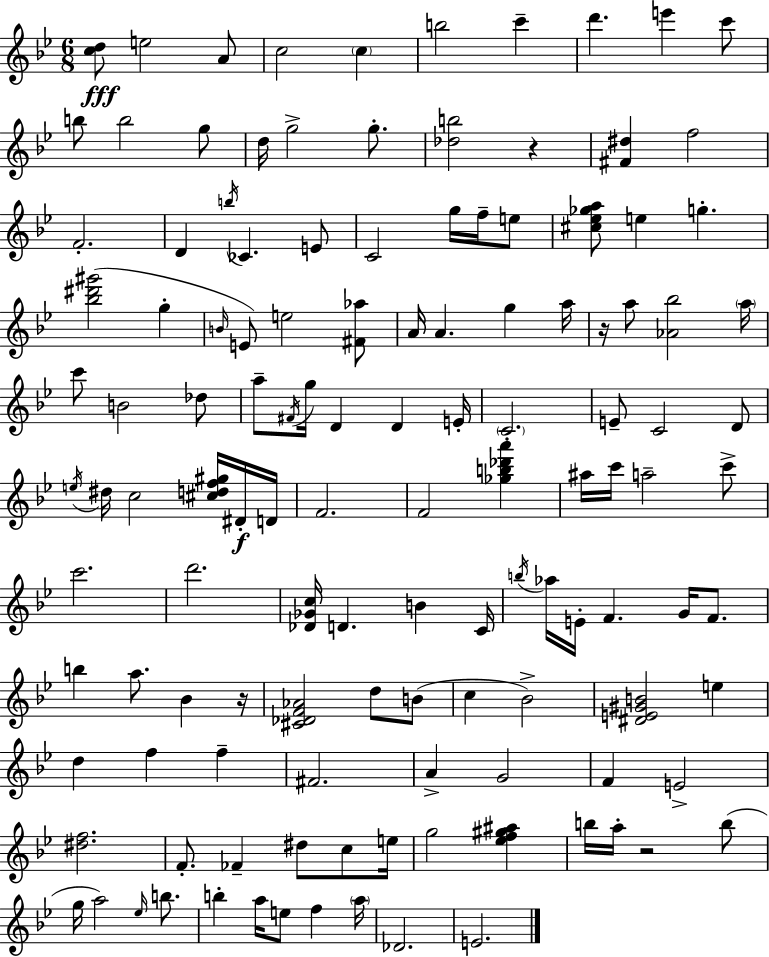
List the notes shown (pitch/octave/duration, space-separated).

[C5,D5]/e E5/h A4/e C5/h C5/q B5/h C6/q D6/q. E6/q C6/e B5/e B5/h G5/e D5/s G5/h G5/e. [Db5,B5]/h R/q [F#4,D#5]/q F5/h F4/h. D4/q {B5/s} Cb4/q. E4/e C4/h G5/s F5/s E5/e [C#5,Eb5,Gb5,A5]/e E5/q G5/q. [Bb5,D#6,G#6]/h G5/q {B4/s} E4/e E5/h [F#4,Ab5]/e A4/s A4/q. G5/q A5/s R/s A5/e [Ab4,Bb5]/h A5/s C6/e B4/h Db5/e A5/e {F#4/s} G5/s D4/q D4/q E4/s C4/h. E4/e C4/h D4/e {E5/s} D#5/s C5/h [C#5,D5,F5,G#5]/s D#4/s D4/s F4/h. F4/h [Gb5,B5,Db6,A6]/q A#5/s C6/s A5/h C6/e C6/h. D6/h. [Db4,Gb4,C5]/s D4/q. B4/q C4/s {B5/s} Ab5/s E4/s F4/q. G4/s F4/e. B5/q A5/e. Bb4/q R/s [C#4,Db4,F4,Ab4]/h D5/e B4/e C5/q Bb4/h [D#4,E4,G#4,B4]/h E5/q D5/q F5/q F5/q F#4/h. A4/q G4/h F4/q E4/h [D#5,F5]/h. F4/e. Fb4/q D#5/e C5/e E5/s G5/h [Eb5,F5,G#5,A#5]/q B5/s A5/s R/h B5/e G5/s A5/h {Eb5/s} B5/e. B5/q A5/s E5/e F5/q A5/s Db4/h. E4/h.